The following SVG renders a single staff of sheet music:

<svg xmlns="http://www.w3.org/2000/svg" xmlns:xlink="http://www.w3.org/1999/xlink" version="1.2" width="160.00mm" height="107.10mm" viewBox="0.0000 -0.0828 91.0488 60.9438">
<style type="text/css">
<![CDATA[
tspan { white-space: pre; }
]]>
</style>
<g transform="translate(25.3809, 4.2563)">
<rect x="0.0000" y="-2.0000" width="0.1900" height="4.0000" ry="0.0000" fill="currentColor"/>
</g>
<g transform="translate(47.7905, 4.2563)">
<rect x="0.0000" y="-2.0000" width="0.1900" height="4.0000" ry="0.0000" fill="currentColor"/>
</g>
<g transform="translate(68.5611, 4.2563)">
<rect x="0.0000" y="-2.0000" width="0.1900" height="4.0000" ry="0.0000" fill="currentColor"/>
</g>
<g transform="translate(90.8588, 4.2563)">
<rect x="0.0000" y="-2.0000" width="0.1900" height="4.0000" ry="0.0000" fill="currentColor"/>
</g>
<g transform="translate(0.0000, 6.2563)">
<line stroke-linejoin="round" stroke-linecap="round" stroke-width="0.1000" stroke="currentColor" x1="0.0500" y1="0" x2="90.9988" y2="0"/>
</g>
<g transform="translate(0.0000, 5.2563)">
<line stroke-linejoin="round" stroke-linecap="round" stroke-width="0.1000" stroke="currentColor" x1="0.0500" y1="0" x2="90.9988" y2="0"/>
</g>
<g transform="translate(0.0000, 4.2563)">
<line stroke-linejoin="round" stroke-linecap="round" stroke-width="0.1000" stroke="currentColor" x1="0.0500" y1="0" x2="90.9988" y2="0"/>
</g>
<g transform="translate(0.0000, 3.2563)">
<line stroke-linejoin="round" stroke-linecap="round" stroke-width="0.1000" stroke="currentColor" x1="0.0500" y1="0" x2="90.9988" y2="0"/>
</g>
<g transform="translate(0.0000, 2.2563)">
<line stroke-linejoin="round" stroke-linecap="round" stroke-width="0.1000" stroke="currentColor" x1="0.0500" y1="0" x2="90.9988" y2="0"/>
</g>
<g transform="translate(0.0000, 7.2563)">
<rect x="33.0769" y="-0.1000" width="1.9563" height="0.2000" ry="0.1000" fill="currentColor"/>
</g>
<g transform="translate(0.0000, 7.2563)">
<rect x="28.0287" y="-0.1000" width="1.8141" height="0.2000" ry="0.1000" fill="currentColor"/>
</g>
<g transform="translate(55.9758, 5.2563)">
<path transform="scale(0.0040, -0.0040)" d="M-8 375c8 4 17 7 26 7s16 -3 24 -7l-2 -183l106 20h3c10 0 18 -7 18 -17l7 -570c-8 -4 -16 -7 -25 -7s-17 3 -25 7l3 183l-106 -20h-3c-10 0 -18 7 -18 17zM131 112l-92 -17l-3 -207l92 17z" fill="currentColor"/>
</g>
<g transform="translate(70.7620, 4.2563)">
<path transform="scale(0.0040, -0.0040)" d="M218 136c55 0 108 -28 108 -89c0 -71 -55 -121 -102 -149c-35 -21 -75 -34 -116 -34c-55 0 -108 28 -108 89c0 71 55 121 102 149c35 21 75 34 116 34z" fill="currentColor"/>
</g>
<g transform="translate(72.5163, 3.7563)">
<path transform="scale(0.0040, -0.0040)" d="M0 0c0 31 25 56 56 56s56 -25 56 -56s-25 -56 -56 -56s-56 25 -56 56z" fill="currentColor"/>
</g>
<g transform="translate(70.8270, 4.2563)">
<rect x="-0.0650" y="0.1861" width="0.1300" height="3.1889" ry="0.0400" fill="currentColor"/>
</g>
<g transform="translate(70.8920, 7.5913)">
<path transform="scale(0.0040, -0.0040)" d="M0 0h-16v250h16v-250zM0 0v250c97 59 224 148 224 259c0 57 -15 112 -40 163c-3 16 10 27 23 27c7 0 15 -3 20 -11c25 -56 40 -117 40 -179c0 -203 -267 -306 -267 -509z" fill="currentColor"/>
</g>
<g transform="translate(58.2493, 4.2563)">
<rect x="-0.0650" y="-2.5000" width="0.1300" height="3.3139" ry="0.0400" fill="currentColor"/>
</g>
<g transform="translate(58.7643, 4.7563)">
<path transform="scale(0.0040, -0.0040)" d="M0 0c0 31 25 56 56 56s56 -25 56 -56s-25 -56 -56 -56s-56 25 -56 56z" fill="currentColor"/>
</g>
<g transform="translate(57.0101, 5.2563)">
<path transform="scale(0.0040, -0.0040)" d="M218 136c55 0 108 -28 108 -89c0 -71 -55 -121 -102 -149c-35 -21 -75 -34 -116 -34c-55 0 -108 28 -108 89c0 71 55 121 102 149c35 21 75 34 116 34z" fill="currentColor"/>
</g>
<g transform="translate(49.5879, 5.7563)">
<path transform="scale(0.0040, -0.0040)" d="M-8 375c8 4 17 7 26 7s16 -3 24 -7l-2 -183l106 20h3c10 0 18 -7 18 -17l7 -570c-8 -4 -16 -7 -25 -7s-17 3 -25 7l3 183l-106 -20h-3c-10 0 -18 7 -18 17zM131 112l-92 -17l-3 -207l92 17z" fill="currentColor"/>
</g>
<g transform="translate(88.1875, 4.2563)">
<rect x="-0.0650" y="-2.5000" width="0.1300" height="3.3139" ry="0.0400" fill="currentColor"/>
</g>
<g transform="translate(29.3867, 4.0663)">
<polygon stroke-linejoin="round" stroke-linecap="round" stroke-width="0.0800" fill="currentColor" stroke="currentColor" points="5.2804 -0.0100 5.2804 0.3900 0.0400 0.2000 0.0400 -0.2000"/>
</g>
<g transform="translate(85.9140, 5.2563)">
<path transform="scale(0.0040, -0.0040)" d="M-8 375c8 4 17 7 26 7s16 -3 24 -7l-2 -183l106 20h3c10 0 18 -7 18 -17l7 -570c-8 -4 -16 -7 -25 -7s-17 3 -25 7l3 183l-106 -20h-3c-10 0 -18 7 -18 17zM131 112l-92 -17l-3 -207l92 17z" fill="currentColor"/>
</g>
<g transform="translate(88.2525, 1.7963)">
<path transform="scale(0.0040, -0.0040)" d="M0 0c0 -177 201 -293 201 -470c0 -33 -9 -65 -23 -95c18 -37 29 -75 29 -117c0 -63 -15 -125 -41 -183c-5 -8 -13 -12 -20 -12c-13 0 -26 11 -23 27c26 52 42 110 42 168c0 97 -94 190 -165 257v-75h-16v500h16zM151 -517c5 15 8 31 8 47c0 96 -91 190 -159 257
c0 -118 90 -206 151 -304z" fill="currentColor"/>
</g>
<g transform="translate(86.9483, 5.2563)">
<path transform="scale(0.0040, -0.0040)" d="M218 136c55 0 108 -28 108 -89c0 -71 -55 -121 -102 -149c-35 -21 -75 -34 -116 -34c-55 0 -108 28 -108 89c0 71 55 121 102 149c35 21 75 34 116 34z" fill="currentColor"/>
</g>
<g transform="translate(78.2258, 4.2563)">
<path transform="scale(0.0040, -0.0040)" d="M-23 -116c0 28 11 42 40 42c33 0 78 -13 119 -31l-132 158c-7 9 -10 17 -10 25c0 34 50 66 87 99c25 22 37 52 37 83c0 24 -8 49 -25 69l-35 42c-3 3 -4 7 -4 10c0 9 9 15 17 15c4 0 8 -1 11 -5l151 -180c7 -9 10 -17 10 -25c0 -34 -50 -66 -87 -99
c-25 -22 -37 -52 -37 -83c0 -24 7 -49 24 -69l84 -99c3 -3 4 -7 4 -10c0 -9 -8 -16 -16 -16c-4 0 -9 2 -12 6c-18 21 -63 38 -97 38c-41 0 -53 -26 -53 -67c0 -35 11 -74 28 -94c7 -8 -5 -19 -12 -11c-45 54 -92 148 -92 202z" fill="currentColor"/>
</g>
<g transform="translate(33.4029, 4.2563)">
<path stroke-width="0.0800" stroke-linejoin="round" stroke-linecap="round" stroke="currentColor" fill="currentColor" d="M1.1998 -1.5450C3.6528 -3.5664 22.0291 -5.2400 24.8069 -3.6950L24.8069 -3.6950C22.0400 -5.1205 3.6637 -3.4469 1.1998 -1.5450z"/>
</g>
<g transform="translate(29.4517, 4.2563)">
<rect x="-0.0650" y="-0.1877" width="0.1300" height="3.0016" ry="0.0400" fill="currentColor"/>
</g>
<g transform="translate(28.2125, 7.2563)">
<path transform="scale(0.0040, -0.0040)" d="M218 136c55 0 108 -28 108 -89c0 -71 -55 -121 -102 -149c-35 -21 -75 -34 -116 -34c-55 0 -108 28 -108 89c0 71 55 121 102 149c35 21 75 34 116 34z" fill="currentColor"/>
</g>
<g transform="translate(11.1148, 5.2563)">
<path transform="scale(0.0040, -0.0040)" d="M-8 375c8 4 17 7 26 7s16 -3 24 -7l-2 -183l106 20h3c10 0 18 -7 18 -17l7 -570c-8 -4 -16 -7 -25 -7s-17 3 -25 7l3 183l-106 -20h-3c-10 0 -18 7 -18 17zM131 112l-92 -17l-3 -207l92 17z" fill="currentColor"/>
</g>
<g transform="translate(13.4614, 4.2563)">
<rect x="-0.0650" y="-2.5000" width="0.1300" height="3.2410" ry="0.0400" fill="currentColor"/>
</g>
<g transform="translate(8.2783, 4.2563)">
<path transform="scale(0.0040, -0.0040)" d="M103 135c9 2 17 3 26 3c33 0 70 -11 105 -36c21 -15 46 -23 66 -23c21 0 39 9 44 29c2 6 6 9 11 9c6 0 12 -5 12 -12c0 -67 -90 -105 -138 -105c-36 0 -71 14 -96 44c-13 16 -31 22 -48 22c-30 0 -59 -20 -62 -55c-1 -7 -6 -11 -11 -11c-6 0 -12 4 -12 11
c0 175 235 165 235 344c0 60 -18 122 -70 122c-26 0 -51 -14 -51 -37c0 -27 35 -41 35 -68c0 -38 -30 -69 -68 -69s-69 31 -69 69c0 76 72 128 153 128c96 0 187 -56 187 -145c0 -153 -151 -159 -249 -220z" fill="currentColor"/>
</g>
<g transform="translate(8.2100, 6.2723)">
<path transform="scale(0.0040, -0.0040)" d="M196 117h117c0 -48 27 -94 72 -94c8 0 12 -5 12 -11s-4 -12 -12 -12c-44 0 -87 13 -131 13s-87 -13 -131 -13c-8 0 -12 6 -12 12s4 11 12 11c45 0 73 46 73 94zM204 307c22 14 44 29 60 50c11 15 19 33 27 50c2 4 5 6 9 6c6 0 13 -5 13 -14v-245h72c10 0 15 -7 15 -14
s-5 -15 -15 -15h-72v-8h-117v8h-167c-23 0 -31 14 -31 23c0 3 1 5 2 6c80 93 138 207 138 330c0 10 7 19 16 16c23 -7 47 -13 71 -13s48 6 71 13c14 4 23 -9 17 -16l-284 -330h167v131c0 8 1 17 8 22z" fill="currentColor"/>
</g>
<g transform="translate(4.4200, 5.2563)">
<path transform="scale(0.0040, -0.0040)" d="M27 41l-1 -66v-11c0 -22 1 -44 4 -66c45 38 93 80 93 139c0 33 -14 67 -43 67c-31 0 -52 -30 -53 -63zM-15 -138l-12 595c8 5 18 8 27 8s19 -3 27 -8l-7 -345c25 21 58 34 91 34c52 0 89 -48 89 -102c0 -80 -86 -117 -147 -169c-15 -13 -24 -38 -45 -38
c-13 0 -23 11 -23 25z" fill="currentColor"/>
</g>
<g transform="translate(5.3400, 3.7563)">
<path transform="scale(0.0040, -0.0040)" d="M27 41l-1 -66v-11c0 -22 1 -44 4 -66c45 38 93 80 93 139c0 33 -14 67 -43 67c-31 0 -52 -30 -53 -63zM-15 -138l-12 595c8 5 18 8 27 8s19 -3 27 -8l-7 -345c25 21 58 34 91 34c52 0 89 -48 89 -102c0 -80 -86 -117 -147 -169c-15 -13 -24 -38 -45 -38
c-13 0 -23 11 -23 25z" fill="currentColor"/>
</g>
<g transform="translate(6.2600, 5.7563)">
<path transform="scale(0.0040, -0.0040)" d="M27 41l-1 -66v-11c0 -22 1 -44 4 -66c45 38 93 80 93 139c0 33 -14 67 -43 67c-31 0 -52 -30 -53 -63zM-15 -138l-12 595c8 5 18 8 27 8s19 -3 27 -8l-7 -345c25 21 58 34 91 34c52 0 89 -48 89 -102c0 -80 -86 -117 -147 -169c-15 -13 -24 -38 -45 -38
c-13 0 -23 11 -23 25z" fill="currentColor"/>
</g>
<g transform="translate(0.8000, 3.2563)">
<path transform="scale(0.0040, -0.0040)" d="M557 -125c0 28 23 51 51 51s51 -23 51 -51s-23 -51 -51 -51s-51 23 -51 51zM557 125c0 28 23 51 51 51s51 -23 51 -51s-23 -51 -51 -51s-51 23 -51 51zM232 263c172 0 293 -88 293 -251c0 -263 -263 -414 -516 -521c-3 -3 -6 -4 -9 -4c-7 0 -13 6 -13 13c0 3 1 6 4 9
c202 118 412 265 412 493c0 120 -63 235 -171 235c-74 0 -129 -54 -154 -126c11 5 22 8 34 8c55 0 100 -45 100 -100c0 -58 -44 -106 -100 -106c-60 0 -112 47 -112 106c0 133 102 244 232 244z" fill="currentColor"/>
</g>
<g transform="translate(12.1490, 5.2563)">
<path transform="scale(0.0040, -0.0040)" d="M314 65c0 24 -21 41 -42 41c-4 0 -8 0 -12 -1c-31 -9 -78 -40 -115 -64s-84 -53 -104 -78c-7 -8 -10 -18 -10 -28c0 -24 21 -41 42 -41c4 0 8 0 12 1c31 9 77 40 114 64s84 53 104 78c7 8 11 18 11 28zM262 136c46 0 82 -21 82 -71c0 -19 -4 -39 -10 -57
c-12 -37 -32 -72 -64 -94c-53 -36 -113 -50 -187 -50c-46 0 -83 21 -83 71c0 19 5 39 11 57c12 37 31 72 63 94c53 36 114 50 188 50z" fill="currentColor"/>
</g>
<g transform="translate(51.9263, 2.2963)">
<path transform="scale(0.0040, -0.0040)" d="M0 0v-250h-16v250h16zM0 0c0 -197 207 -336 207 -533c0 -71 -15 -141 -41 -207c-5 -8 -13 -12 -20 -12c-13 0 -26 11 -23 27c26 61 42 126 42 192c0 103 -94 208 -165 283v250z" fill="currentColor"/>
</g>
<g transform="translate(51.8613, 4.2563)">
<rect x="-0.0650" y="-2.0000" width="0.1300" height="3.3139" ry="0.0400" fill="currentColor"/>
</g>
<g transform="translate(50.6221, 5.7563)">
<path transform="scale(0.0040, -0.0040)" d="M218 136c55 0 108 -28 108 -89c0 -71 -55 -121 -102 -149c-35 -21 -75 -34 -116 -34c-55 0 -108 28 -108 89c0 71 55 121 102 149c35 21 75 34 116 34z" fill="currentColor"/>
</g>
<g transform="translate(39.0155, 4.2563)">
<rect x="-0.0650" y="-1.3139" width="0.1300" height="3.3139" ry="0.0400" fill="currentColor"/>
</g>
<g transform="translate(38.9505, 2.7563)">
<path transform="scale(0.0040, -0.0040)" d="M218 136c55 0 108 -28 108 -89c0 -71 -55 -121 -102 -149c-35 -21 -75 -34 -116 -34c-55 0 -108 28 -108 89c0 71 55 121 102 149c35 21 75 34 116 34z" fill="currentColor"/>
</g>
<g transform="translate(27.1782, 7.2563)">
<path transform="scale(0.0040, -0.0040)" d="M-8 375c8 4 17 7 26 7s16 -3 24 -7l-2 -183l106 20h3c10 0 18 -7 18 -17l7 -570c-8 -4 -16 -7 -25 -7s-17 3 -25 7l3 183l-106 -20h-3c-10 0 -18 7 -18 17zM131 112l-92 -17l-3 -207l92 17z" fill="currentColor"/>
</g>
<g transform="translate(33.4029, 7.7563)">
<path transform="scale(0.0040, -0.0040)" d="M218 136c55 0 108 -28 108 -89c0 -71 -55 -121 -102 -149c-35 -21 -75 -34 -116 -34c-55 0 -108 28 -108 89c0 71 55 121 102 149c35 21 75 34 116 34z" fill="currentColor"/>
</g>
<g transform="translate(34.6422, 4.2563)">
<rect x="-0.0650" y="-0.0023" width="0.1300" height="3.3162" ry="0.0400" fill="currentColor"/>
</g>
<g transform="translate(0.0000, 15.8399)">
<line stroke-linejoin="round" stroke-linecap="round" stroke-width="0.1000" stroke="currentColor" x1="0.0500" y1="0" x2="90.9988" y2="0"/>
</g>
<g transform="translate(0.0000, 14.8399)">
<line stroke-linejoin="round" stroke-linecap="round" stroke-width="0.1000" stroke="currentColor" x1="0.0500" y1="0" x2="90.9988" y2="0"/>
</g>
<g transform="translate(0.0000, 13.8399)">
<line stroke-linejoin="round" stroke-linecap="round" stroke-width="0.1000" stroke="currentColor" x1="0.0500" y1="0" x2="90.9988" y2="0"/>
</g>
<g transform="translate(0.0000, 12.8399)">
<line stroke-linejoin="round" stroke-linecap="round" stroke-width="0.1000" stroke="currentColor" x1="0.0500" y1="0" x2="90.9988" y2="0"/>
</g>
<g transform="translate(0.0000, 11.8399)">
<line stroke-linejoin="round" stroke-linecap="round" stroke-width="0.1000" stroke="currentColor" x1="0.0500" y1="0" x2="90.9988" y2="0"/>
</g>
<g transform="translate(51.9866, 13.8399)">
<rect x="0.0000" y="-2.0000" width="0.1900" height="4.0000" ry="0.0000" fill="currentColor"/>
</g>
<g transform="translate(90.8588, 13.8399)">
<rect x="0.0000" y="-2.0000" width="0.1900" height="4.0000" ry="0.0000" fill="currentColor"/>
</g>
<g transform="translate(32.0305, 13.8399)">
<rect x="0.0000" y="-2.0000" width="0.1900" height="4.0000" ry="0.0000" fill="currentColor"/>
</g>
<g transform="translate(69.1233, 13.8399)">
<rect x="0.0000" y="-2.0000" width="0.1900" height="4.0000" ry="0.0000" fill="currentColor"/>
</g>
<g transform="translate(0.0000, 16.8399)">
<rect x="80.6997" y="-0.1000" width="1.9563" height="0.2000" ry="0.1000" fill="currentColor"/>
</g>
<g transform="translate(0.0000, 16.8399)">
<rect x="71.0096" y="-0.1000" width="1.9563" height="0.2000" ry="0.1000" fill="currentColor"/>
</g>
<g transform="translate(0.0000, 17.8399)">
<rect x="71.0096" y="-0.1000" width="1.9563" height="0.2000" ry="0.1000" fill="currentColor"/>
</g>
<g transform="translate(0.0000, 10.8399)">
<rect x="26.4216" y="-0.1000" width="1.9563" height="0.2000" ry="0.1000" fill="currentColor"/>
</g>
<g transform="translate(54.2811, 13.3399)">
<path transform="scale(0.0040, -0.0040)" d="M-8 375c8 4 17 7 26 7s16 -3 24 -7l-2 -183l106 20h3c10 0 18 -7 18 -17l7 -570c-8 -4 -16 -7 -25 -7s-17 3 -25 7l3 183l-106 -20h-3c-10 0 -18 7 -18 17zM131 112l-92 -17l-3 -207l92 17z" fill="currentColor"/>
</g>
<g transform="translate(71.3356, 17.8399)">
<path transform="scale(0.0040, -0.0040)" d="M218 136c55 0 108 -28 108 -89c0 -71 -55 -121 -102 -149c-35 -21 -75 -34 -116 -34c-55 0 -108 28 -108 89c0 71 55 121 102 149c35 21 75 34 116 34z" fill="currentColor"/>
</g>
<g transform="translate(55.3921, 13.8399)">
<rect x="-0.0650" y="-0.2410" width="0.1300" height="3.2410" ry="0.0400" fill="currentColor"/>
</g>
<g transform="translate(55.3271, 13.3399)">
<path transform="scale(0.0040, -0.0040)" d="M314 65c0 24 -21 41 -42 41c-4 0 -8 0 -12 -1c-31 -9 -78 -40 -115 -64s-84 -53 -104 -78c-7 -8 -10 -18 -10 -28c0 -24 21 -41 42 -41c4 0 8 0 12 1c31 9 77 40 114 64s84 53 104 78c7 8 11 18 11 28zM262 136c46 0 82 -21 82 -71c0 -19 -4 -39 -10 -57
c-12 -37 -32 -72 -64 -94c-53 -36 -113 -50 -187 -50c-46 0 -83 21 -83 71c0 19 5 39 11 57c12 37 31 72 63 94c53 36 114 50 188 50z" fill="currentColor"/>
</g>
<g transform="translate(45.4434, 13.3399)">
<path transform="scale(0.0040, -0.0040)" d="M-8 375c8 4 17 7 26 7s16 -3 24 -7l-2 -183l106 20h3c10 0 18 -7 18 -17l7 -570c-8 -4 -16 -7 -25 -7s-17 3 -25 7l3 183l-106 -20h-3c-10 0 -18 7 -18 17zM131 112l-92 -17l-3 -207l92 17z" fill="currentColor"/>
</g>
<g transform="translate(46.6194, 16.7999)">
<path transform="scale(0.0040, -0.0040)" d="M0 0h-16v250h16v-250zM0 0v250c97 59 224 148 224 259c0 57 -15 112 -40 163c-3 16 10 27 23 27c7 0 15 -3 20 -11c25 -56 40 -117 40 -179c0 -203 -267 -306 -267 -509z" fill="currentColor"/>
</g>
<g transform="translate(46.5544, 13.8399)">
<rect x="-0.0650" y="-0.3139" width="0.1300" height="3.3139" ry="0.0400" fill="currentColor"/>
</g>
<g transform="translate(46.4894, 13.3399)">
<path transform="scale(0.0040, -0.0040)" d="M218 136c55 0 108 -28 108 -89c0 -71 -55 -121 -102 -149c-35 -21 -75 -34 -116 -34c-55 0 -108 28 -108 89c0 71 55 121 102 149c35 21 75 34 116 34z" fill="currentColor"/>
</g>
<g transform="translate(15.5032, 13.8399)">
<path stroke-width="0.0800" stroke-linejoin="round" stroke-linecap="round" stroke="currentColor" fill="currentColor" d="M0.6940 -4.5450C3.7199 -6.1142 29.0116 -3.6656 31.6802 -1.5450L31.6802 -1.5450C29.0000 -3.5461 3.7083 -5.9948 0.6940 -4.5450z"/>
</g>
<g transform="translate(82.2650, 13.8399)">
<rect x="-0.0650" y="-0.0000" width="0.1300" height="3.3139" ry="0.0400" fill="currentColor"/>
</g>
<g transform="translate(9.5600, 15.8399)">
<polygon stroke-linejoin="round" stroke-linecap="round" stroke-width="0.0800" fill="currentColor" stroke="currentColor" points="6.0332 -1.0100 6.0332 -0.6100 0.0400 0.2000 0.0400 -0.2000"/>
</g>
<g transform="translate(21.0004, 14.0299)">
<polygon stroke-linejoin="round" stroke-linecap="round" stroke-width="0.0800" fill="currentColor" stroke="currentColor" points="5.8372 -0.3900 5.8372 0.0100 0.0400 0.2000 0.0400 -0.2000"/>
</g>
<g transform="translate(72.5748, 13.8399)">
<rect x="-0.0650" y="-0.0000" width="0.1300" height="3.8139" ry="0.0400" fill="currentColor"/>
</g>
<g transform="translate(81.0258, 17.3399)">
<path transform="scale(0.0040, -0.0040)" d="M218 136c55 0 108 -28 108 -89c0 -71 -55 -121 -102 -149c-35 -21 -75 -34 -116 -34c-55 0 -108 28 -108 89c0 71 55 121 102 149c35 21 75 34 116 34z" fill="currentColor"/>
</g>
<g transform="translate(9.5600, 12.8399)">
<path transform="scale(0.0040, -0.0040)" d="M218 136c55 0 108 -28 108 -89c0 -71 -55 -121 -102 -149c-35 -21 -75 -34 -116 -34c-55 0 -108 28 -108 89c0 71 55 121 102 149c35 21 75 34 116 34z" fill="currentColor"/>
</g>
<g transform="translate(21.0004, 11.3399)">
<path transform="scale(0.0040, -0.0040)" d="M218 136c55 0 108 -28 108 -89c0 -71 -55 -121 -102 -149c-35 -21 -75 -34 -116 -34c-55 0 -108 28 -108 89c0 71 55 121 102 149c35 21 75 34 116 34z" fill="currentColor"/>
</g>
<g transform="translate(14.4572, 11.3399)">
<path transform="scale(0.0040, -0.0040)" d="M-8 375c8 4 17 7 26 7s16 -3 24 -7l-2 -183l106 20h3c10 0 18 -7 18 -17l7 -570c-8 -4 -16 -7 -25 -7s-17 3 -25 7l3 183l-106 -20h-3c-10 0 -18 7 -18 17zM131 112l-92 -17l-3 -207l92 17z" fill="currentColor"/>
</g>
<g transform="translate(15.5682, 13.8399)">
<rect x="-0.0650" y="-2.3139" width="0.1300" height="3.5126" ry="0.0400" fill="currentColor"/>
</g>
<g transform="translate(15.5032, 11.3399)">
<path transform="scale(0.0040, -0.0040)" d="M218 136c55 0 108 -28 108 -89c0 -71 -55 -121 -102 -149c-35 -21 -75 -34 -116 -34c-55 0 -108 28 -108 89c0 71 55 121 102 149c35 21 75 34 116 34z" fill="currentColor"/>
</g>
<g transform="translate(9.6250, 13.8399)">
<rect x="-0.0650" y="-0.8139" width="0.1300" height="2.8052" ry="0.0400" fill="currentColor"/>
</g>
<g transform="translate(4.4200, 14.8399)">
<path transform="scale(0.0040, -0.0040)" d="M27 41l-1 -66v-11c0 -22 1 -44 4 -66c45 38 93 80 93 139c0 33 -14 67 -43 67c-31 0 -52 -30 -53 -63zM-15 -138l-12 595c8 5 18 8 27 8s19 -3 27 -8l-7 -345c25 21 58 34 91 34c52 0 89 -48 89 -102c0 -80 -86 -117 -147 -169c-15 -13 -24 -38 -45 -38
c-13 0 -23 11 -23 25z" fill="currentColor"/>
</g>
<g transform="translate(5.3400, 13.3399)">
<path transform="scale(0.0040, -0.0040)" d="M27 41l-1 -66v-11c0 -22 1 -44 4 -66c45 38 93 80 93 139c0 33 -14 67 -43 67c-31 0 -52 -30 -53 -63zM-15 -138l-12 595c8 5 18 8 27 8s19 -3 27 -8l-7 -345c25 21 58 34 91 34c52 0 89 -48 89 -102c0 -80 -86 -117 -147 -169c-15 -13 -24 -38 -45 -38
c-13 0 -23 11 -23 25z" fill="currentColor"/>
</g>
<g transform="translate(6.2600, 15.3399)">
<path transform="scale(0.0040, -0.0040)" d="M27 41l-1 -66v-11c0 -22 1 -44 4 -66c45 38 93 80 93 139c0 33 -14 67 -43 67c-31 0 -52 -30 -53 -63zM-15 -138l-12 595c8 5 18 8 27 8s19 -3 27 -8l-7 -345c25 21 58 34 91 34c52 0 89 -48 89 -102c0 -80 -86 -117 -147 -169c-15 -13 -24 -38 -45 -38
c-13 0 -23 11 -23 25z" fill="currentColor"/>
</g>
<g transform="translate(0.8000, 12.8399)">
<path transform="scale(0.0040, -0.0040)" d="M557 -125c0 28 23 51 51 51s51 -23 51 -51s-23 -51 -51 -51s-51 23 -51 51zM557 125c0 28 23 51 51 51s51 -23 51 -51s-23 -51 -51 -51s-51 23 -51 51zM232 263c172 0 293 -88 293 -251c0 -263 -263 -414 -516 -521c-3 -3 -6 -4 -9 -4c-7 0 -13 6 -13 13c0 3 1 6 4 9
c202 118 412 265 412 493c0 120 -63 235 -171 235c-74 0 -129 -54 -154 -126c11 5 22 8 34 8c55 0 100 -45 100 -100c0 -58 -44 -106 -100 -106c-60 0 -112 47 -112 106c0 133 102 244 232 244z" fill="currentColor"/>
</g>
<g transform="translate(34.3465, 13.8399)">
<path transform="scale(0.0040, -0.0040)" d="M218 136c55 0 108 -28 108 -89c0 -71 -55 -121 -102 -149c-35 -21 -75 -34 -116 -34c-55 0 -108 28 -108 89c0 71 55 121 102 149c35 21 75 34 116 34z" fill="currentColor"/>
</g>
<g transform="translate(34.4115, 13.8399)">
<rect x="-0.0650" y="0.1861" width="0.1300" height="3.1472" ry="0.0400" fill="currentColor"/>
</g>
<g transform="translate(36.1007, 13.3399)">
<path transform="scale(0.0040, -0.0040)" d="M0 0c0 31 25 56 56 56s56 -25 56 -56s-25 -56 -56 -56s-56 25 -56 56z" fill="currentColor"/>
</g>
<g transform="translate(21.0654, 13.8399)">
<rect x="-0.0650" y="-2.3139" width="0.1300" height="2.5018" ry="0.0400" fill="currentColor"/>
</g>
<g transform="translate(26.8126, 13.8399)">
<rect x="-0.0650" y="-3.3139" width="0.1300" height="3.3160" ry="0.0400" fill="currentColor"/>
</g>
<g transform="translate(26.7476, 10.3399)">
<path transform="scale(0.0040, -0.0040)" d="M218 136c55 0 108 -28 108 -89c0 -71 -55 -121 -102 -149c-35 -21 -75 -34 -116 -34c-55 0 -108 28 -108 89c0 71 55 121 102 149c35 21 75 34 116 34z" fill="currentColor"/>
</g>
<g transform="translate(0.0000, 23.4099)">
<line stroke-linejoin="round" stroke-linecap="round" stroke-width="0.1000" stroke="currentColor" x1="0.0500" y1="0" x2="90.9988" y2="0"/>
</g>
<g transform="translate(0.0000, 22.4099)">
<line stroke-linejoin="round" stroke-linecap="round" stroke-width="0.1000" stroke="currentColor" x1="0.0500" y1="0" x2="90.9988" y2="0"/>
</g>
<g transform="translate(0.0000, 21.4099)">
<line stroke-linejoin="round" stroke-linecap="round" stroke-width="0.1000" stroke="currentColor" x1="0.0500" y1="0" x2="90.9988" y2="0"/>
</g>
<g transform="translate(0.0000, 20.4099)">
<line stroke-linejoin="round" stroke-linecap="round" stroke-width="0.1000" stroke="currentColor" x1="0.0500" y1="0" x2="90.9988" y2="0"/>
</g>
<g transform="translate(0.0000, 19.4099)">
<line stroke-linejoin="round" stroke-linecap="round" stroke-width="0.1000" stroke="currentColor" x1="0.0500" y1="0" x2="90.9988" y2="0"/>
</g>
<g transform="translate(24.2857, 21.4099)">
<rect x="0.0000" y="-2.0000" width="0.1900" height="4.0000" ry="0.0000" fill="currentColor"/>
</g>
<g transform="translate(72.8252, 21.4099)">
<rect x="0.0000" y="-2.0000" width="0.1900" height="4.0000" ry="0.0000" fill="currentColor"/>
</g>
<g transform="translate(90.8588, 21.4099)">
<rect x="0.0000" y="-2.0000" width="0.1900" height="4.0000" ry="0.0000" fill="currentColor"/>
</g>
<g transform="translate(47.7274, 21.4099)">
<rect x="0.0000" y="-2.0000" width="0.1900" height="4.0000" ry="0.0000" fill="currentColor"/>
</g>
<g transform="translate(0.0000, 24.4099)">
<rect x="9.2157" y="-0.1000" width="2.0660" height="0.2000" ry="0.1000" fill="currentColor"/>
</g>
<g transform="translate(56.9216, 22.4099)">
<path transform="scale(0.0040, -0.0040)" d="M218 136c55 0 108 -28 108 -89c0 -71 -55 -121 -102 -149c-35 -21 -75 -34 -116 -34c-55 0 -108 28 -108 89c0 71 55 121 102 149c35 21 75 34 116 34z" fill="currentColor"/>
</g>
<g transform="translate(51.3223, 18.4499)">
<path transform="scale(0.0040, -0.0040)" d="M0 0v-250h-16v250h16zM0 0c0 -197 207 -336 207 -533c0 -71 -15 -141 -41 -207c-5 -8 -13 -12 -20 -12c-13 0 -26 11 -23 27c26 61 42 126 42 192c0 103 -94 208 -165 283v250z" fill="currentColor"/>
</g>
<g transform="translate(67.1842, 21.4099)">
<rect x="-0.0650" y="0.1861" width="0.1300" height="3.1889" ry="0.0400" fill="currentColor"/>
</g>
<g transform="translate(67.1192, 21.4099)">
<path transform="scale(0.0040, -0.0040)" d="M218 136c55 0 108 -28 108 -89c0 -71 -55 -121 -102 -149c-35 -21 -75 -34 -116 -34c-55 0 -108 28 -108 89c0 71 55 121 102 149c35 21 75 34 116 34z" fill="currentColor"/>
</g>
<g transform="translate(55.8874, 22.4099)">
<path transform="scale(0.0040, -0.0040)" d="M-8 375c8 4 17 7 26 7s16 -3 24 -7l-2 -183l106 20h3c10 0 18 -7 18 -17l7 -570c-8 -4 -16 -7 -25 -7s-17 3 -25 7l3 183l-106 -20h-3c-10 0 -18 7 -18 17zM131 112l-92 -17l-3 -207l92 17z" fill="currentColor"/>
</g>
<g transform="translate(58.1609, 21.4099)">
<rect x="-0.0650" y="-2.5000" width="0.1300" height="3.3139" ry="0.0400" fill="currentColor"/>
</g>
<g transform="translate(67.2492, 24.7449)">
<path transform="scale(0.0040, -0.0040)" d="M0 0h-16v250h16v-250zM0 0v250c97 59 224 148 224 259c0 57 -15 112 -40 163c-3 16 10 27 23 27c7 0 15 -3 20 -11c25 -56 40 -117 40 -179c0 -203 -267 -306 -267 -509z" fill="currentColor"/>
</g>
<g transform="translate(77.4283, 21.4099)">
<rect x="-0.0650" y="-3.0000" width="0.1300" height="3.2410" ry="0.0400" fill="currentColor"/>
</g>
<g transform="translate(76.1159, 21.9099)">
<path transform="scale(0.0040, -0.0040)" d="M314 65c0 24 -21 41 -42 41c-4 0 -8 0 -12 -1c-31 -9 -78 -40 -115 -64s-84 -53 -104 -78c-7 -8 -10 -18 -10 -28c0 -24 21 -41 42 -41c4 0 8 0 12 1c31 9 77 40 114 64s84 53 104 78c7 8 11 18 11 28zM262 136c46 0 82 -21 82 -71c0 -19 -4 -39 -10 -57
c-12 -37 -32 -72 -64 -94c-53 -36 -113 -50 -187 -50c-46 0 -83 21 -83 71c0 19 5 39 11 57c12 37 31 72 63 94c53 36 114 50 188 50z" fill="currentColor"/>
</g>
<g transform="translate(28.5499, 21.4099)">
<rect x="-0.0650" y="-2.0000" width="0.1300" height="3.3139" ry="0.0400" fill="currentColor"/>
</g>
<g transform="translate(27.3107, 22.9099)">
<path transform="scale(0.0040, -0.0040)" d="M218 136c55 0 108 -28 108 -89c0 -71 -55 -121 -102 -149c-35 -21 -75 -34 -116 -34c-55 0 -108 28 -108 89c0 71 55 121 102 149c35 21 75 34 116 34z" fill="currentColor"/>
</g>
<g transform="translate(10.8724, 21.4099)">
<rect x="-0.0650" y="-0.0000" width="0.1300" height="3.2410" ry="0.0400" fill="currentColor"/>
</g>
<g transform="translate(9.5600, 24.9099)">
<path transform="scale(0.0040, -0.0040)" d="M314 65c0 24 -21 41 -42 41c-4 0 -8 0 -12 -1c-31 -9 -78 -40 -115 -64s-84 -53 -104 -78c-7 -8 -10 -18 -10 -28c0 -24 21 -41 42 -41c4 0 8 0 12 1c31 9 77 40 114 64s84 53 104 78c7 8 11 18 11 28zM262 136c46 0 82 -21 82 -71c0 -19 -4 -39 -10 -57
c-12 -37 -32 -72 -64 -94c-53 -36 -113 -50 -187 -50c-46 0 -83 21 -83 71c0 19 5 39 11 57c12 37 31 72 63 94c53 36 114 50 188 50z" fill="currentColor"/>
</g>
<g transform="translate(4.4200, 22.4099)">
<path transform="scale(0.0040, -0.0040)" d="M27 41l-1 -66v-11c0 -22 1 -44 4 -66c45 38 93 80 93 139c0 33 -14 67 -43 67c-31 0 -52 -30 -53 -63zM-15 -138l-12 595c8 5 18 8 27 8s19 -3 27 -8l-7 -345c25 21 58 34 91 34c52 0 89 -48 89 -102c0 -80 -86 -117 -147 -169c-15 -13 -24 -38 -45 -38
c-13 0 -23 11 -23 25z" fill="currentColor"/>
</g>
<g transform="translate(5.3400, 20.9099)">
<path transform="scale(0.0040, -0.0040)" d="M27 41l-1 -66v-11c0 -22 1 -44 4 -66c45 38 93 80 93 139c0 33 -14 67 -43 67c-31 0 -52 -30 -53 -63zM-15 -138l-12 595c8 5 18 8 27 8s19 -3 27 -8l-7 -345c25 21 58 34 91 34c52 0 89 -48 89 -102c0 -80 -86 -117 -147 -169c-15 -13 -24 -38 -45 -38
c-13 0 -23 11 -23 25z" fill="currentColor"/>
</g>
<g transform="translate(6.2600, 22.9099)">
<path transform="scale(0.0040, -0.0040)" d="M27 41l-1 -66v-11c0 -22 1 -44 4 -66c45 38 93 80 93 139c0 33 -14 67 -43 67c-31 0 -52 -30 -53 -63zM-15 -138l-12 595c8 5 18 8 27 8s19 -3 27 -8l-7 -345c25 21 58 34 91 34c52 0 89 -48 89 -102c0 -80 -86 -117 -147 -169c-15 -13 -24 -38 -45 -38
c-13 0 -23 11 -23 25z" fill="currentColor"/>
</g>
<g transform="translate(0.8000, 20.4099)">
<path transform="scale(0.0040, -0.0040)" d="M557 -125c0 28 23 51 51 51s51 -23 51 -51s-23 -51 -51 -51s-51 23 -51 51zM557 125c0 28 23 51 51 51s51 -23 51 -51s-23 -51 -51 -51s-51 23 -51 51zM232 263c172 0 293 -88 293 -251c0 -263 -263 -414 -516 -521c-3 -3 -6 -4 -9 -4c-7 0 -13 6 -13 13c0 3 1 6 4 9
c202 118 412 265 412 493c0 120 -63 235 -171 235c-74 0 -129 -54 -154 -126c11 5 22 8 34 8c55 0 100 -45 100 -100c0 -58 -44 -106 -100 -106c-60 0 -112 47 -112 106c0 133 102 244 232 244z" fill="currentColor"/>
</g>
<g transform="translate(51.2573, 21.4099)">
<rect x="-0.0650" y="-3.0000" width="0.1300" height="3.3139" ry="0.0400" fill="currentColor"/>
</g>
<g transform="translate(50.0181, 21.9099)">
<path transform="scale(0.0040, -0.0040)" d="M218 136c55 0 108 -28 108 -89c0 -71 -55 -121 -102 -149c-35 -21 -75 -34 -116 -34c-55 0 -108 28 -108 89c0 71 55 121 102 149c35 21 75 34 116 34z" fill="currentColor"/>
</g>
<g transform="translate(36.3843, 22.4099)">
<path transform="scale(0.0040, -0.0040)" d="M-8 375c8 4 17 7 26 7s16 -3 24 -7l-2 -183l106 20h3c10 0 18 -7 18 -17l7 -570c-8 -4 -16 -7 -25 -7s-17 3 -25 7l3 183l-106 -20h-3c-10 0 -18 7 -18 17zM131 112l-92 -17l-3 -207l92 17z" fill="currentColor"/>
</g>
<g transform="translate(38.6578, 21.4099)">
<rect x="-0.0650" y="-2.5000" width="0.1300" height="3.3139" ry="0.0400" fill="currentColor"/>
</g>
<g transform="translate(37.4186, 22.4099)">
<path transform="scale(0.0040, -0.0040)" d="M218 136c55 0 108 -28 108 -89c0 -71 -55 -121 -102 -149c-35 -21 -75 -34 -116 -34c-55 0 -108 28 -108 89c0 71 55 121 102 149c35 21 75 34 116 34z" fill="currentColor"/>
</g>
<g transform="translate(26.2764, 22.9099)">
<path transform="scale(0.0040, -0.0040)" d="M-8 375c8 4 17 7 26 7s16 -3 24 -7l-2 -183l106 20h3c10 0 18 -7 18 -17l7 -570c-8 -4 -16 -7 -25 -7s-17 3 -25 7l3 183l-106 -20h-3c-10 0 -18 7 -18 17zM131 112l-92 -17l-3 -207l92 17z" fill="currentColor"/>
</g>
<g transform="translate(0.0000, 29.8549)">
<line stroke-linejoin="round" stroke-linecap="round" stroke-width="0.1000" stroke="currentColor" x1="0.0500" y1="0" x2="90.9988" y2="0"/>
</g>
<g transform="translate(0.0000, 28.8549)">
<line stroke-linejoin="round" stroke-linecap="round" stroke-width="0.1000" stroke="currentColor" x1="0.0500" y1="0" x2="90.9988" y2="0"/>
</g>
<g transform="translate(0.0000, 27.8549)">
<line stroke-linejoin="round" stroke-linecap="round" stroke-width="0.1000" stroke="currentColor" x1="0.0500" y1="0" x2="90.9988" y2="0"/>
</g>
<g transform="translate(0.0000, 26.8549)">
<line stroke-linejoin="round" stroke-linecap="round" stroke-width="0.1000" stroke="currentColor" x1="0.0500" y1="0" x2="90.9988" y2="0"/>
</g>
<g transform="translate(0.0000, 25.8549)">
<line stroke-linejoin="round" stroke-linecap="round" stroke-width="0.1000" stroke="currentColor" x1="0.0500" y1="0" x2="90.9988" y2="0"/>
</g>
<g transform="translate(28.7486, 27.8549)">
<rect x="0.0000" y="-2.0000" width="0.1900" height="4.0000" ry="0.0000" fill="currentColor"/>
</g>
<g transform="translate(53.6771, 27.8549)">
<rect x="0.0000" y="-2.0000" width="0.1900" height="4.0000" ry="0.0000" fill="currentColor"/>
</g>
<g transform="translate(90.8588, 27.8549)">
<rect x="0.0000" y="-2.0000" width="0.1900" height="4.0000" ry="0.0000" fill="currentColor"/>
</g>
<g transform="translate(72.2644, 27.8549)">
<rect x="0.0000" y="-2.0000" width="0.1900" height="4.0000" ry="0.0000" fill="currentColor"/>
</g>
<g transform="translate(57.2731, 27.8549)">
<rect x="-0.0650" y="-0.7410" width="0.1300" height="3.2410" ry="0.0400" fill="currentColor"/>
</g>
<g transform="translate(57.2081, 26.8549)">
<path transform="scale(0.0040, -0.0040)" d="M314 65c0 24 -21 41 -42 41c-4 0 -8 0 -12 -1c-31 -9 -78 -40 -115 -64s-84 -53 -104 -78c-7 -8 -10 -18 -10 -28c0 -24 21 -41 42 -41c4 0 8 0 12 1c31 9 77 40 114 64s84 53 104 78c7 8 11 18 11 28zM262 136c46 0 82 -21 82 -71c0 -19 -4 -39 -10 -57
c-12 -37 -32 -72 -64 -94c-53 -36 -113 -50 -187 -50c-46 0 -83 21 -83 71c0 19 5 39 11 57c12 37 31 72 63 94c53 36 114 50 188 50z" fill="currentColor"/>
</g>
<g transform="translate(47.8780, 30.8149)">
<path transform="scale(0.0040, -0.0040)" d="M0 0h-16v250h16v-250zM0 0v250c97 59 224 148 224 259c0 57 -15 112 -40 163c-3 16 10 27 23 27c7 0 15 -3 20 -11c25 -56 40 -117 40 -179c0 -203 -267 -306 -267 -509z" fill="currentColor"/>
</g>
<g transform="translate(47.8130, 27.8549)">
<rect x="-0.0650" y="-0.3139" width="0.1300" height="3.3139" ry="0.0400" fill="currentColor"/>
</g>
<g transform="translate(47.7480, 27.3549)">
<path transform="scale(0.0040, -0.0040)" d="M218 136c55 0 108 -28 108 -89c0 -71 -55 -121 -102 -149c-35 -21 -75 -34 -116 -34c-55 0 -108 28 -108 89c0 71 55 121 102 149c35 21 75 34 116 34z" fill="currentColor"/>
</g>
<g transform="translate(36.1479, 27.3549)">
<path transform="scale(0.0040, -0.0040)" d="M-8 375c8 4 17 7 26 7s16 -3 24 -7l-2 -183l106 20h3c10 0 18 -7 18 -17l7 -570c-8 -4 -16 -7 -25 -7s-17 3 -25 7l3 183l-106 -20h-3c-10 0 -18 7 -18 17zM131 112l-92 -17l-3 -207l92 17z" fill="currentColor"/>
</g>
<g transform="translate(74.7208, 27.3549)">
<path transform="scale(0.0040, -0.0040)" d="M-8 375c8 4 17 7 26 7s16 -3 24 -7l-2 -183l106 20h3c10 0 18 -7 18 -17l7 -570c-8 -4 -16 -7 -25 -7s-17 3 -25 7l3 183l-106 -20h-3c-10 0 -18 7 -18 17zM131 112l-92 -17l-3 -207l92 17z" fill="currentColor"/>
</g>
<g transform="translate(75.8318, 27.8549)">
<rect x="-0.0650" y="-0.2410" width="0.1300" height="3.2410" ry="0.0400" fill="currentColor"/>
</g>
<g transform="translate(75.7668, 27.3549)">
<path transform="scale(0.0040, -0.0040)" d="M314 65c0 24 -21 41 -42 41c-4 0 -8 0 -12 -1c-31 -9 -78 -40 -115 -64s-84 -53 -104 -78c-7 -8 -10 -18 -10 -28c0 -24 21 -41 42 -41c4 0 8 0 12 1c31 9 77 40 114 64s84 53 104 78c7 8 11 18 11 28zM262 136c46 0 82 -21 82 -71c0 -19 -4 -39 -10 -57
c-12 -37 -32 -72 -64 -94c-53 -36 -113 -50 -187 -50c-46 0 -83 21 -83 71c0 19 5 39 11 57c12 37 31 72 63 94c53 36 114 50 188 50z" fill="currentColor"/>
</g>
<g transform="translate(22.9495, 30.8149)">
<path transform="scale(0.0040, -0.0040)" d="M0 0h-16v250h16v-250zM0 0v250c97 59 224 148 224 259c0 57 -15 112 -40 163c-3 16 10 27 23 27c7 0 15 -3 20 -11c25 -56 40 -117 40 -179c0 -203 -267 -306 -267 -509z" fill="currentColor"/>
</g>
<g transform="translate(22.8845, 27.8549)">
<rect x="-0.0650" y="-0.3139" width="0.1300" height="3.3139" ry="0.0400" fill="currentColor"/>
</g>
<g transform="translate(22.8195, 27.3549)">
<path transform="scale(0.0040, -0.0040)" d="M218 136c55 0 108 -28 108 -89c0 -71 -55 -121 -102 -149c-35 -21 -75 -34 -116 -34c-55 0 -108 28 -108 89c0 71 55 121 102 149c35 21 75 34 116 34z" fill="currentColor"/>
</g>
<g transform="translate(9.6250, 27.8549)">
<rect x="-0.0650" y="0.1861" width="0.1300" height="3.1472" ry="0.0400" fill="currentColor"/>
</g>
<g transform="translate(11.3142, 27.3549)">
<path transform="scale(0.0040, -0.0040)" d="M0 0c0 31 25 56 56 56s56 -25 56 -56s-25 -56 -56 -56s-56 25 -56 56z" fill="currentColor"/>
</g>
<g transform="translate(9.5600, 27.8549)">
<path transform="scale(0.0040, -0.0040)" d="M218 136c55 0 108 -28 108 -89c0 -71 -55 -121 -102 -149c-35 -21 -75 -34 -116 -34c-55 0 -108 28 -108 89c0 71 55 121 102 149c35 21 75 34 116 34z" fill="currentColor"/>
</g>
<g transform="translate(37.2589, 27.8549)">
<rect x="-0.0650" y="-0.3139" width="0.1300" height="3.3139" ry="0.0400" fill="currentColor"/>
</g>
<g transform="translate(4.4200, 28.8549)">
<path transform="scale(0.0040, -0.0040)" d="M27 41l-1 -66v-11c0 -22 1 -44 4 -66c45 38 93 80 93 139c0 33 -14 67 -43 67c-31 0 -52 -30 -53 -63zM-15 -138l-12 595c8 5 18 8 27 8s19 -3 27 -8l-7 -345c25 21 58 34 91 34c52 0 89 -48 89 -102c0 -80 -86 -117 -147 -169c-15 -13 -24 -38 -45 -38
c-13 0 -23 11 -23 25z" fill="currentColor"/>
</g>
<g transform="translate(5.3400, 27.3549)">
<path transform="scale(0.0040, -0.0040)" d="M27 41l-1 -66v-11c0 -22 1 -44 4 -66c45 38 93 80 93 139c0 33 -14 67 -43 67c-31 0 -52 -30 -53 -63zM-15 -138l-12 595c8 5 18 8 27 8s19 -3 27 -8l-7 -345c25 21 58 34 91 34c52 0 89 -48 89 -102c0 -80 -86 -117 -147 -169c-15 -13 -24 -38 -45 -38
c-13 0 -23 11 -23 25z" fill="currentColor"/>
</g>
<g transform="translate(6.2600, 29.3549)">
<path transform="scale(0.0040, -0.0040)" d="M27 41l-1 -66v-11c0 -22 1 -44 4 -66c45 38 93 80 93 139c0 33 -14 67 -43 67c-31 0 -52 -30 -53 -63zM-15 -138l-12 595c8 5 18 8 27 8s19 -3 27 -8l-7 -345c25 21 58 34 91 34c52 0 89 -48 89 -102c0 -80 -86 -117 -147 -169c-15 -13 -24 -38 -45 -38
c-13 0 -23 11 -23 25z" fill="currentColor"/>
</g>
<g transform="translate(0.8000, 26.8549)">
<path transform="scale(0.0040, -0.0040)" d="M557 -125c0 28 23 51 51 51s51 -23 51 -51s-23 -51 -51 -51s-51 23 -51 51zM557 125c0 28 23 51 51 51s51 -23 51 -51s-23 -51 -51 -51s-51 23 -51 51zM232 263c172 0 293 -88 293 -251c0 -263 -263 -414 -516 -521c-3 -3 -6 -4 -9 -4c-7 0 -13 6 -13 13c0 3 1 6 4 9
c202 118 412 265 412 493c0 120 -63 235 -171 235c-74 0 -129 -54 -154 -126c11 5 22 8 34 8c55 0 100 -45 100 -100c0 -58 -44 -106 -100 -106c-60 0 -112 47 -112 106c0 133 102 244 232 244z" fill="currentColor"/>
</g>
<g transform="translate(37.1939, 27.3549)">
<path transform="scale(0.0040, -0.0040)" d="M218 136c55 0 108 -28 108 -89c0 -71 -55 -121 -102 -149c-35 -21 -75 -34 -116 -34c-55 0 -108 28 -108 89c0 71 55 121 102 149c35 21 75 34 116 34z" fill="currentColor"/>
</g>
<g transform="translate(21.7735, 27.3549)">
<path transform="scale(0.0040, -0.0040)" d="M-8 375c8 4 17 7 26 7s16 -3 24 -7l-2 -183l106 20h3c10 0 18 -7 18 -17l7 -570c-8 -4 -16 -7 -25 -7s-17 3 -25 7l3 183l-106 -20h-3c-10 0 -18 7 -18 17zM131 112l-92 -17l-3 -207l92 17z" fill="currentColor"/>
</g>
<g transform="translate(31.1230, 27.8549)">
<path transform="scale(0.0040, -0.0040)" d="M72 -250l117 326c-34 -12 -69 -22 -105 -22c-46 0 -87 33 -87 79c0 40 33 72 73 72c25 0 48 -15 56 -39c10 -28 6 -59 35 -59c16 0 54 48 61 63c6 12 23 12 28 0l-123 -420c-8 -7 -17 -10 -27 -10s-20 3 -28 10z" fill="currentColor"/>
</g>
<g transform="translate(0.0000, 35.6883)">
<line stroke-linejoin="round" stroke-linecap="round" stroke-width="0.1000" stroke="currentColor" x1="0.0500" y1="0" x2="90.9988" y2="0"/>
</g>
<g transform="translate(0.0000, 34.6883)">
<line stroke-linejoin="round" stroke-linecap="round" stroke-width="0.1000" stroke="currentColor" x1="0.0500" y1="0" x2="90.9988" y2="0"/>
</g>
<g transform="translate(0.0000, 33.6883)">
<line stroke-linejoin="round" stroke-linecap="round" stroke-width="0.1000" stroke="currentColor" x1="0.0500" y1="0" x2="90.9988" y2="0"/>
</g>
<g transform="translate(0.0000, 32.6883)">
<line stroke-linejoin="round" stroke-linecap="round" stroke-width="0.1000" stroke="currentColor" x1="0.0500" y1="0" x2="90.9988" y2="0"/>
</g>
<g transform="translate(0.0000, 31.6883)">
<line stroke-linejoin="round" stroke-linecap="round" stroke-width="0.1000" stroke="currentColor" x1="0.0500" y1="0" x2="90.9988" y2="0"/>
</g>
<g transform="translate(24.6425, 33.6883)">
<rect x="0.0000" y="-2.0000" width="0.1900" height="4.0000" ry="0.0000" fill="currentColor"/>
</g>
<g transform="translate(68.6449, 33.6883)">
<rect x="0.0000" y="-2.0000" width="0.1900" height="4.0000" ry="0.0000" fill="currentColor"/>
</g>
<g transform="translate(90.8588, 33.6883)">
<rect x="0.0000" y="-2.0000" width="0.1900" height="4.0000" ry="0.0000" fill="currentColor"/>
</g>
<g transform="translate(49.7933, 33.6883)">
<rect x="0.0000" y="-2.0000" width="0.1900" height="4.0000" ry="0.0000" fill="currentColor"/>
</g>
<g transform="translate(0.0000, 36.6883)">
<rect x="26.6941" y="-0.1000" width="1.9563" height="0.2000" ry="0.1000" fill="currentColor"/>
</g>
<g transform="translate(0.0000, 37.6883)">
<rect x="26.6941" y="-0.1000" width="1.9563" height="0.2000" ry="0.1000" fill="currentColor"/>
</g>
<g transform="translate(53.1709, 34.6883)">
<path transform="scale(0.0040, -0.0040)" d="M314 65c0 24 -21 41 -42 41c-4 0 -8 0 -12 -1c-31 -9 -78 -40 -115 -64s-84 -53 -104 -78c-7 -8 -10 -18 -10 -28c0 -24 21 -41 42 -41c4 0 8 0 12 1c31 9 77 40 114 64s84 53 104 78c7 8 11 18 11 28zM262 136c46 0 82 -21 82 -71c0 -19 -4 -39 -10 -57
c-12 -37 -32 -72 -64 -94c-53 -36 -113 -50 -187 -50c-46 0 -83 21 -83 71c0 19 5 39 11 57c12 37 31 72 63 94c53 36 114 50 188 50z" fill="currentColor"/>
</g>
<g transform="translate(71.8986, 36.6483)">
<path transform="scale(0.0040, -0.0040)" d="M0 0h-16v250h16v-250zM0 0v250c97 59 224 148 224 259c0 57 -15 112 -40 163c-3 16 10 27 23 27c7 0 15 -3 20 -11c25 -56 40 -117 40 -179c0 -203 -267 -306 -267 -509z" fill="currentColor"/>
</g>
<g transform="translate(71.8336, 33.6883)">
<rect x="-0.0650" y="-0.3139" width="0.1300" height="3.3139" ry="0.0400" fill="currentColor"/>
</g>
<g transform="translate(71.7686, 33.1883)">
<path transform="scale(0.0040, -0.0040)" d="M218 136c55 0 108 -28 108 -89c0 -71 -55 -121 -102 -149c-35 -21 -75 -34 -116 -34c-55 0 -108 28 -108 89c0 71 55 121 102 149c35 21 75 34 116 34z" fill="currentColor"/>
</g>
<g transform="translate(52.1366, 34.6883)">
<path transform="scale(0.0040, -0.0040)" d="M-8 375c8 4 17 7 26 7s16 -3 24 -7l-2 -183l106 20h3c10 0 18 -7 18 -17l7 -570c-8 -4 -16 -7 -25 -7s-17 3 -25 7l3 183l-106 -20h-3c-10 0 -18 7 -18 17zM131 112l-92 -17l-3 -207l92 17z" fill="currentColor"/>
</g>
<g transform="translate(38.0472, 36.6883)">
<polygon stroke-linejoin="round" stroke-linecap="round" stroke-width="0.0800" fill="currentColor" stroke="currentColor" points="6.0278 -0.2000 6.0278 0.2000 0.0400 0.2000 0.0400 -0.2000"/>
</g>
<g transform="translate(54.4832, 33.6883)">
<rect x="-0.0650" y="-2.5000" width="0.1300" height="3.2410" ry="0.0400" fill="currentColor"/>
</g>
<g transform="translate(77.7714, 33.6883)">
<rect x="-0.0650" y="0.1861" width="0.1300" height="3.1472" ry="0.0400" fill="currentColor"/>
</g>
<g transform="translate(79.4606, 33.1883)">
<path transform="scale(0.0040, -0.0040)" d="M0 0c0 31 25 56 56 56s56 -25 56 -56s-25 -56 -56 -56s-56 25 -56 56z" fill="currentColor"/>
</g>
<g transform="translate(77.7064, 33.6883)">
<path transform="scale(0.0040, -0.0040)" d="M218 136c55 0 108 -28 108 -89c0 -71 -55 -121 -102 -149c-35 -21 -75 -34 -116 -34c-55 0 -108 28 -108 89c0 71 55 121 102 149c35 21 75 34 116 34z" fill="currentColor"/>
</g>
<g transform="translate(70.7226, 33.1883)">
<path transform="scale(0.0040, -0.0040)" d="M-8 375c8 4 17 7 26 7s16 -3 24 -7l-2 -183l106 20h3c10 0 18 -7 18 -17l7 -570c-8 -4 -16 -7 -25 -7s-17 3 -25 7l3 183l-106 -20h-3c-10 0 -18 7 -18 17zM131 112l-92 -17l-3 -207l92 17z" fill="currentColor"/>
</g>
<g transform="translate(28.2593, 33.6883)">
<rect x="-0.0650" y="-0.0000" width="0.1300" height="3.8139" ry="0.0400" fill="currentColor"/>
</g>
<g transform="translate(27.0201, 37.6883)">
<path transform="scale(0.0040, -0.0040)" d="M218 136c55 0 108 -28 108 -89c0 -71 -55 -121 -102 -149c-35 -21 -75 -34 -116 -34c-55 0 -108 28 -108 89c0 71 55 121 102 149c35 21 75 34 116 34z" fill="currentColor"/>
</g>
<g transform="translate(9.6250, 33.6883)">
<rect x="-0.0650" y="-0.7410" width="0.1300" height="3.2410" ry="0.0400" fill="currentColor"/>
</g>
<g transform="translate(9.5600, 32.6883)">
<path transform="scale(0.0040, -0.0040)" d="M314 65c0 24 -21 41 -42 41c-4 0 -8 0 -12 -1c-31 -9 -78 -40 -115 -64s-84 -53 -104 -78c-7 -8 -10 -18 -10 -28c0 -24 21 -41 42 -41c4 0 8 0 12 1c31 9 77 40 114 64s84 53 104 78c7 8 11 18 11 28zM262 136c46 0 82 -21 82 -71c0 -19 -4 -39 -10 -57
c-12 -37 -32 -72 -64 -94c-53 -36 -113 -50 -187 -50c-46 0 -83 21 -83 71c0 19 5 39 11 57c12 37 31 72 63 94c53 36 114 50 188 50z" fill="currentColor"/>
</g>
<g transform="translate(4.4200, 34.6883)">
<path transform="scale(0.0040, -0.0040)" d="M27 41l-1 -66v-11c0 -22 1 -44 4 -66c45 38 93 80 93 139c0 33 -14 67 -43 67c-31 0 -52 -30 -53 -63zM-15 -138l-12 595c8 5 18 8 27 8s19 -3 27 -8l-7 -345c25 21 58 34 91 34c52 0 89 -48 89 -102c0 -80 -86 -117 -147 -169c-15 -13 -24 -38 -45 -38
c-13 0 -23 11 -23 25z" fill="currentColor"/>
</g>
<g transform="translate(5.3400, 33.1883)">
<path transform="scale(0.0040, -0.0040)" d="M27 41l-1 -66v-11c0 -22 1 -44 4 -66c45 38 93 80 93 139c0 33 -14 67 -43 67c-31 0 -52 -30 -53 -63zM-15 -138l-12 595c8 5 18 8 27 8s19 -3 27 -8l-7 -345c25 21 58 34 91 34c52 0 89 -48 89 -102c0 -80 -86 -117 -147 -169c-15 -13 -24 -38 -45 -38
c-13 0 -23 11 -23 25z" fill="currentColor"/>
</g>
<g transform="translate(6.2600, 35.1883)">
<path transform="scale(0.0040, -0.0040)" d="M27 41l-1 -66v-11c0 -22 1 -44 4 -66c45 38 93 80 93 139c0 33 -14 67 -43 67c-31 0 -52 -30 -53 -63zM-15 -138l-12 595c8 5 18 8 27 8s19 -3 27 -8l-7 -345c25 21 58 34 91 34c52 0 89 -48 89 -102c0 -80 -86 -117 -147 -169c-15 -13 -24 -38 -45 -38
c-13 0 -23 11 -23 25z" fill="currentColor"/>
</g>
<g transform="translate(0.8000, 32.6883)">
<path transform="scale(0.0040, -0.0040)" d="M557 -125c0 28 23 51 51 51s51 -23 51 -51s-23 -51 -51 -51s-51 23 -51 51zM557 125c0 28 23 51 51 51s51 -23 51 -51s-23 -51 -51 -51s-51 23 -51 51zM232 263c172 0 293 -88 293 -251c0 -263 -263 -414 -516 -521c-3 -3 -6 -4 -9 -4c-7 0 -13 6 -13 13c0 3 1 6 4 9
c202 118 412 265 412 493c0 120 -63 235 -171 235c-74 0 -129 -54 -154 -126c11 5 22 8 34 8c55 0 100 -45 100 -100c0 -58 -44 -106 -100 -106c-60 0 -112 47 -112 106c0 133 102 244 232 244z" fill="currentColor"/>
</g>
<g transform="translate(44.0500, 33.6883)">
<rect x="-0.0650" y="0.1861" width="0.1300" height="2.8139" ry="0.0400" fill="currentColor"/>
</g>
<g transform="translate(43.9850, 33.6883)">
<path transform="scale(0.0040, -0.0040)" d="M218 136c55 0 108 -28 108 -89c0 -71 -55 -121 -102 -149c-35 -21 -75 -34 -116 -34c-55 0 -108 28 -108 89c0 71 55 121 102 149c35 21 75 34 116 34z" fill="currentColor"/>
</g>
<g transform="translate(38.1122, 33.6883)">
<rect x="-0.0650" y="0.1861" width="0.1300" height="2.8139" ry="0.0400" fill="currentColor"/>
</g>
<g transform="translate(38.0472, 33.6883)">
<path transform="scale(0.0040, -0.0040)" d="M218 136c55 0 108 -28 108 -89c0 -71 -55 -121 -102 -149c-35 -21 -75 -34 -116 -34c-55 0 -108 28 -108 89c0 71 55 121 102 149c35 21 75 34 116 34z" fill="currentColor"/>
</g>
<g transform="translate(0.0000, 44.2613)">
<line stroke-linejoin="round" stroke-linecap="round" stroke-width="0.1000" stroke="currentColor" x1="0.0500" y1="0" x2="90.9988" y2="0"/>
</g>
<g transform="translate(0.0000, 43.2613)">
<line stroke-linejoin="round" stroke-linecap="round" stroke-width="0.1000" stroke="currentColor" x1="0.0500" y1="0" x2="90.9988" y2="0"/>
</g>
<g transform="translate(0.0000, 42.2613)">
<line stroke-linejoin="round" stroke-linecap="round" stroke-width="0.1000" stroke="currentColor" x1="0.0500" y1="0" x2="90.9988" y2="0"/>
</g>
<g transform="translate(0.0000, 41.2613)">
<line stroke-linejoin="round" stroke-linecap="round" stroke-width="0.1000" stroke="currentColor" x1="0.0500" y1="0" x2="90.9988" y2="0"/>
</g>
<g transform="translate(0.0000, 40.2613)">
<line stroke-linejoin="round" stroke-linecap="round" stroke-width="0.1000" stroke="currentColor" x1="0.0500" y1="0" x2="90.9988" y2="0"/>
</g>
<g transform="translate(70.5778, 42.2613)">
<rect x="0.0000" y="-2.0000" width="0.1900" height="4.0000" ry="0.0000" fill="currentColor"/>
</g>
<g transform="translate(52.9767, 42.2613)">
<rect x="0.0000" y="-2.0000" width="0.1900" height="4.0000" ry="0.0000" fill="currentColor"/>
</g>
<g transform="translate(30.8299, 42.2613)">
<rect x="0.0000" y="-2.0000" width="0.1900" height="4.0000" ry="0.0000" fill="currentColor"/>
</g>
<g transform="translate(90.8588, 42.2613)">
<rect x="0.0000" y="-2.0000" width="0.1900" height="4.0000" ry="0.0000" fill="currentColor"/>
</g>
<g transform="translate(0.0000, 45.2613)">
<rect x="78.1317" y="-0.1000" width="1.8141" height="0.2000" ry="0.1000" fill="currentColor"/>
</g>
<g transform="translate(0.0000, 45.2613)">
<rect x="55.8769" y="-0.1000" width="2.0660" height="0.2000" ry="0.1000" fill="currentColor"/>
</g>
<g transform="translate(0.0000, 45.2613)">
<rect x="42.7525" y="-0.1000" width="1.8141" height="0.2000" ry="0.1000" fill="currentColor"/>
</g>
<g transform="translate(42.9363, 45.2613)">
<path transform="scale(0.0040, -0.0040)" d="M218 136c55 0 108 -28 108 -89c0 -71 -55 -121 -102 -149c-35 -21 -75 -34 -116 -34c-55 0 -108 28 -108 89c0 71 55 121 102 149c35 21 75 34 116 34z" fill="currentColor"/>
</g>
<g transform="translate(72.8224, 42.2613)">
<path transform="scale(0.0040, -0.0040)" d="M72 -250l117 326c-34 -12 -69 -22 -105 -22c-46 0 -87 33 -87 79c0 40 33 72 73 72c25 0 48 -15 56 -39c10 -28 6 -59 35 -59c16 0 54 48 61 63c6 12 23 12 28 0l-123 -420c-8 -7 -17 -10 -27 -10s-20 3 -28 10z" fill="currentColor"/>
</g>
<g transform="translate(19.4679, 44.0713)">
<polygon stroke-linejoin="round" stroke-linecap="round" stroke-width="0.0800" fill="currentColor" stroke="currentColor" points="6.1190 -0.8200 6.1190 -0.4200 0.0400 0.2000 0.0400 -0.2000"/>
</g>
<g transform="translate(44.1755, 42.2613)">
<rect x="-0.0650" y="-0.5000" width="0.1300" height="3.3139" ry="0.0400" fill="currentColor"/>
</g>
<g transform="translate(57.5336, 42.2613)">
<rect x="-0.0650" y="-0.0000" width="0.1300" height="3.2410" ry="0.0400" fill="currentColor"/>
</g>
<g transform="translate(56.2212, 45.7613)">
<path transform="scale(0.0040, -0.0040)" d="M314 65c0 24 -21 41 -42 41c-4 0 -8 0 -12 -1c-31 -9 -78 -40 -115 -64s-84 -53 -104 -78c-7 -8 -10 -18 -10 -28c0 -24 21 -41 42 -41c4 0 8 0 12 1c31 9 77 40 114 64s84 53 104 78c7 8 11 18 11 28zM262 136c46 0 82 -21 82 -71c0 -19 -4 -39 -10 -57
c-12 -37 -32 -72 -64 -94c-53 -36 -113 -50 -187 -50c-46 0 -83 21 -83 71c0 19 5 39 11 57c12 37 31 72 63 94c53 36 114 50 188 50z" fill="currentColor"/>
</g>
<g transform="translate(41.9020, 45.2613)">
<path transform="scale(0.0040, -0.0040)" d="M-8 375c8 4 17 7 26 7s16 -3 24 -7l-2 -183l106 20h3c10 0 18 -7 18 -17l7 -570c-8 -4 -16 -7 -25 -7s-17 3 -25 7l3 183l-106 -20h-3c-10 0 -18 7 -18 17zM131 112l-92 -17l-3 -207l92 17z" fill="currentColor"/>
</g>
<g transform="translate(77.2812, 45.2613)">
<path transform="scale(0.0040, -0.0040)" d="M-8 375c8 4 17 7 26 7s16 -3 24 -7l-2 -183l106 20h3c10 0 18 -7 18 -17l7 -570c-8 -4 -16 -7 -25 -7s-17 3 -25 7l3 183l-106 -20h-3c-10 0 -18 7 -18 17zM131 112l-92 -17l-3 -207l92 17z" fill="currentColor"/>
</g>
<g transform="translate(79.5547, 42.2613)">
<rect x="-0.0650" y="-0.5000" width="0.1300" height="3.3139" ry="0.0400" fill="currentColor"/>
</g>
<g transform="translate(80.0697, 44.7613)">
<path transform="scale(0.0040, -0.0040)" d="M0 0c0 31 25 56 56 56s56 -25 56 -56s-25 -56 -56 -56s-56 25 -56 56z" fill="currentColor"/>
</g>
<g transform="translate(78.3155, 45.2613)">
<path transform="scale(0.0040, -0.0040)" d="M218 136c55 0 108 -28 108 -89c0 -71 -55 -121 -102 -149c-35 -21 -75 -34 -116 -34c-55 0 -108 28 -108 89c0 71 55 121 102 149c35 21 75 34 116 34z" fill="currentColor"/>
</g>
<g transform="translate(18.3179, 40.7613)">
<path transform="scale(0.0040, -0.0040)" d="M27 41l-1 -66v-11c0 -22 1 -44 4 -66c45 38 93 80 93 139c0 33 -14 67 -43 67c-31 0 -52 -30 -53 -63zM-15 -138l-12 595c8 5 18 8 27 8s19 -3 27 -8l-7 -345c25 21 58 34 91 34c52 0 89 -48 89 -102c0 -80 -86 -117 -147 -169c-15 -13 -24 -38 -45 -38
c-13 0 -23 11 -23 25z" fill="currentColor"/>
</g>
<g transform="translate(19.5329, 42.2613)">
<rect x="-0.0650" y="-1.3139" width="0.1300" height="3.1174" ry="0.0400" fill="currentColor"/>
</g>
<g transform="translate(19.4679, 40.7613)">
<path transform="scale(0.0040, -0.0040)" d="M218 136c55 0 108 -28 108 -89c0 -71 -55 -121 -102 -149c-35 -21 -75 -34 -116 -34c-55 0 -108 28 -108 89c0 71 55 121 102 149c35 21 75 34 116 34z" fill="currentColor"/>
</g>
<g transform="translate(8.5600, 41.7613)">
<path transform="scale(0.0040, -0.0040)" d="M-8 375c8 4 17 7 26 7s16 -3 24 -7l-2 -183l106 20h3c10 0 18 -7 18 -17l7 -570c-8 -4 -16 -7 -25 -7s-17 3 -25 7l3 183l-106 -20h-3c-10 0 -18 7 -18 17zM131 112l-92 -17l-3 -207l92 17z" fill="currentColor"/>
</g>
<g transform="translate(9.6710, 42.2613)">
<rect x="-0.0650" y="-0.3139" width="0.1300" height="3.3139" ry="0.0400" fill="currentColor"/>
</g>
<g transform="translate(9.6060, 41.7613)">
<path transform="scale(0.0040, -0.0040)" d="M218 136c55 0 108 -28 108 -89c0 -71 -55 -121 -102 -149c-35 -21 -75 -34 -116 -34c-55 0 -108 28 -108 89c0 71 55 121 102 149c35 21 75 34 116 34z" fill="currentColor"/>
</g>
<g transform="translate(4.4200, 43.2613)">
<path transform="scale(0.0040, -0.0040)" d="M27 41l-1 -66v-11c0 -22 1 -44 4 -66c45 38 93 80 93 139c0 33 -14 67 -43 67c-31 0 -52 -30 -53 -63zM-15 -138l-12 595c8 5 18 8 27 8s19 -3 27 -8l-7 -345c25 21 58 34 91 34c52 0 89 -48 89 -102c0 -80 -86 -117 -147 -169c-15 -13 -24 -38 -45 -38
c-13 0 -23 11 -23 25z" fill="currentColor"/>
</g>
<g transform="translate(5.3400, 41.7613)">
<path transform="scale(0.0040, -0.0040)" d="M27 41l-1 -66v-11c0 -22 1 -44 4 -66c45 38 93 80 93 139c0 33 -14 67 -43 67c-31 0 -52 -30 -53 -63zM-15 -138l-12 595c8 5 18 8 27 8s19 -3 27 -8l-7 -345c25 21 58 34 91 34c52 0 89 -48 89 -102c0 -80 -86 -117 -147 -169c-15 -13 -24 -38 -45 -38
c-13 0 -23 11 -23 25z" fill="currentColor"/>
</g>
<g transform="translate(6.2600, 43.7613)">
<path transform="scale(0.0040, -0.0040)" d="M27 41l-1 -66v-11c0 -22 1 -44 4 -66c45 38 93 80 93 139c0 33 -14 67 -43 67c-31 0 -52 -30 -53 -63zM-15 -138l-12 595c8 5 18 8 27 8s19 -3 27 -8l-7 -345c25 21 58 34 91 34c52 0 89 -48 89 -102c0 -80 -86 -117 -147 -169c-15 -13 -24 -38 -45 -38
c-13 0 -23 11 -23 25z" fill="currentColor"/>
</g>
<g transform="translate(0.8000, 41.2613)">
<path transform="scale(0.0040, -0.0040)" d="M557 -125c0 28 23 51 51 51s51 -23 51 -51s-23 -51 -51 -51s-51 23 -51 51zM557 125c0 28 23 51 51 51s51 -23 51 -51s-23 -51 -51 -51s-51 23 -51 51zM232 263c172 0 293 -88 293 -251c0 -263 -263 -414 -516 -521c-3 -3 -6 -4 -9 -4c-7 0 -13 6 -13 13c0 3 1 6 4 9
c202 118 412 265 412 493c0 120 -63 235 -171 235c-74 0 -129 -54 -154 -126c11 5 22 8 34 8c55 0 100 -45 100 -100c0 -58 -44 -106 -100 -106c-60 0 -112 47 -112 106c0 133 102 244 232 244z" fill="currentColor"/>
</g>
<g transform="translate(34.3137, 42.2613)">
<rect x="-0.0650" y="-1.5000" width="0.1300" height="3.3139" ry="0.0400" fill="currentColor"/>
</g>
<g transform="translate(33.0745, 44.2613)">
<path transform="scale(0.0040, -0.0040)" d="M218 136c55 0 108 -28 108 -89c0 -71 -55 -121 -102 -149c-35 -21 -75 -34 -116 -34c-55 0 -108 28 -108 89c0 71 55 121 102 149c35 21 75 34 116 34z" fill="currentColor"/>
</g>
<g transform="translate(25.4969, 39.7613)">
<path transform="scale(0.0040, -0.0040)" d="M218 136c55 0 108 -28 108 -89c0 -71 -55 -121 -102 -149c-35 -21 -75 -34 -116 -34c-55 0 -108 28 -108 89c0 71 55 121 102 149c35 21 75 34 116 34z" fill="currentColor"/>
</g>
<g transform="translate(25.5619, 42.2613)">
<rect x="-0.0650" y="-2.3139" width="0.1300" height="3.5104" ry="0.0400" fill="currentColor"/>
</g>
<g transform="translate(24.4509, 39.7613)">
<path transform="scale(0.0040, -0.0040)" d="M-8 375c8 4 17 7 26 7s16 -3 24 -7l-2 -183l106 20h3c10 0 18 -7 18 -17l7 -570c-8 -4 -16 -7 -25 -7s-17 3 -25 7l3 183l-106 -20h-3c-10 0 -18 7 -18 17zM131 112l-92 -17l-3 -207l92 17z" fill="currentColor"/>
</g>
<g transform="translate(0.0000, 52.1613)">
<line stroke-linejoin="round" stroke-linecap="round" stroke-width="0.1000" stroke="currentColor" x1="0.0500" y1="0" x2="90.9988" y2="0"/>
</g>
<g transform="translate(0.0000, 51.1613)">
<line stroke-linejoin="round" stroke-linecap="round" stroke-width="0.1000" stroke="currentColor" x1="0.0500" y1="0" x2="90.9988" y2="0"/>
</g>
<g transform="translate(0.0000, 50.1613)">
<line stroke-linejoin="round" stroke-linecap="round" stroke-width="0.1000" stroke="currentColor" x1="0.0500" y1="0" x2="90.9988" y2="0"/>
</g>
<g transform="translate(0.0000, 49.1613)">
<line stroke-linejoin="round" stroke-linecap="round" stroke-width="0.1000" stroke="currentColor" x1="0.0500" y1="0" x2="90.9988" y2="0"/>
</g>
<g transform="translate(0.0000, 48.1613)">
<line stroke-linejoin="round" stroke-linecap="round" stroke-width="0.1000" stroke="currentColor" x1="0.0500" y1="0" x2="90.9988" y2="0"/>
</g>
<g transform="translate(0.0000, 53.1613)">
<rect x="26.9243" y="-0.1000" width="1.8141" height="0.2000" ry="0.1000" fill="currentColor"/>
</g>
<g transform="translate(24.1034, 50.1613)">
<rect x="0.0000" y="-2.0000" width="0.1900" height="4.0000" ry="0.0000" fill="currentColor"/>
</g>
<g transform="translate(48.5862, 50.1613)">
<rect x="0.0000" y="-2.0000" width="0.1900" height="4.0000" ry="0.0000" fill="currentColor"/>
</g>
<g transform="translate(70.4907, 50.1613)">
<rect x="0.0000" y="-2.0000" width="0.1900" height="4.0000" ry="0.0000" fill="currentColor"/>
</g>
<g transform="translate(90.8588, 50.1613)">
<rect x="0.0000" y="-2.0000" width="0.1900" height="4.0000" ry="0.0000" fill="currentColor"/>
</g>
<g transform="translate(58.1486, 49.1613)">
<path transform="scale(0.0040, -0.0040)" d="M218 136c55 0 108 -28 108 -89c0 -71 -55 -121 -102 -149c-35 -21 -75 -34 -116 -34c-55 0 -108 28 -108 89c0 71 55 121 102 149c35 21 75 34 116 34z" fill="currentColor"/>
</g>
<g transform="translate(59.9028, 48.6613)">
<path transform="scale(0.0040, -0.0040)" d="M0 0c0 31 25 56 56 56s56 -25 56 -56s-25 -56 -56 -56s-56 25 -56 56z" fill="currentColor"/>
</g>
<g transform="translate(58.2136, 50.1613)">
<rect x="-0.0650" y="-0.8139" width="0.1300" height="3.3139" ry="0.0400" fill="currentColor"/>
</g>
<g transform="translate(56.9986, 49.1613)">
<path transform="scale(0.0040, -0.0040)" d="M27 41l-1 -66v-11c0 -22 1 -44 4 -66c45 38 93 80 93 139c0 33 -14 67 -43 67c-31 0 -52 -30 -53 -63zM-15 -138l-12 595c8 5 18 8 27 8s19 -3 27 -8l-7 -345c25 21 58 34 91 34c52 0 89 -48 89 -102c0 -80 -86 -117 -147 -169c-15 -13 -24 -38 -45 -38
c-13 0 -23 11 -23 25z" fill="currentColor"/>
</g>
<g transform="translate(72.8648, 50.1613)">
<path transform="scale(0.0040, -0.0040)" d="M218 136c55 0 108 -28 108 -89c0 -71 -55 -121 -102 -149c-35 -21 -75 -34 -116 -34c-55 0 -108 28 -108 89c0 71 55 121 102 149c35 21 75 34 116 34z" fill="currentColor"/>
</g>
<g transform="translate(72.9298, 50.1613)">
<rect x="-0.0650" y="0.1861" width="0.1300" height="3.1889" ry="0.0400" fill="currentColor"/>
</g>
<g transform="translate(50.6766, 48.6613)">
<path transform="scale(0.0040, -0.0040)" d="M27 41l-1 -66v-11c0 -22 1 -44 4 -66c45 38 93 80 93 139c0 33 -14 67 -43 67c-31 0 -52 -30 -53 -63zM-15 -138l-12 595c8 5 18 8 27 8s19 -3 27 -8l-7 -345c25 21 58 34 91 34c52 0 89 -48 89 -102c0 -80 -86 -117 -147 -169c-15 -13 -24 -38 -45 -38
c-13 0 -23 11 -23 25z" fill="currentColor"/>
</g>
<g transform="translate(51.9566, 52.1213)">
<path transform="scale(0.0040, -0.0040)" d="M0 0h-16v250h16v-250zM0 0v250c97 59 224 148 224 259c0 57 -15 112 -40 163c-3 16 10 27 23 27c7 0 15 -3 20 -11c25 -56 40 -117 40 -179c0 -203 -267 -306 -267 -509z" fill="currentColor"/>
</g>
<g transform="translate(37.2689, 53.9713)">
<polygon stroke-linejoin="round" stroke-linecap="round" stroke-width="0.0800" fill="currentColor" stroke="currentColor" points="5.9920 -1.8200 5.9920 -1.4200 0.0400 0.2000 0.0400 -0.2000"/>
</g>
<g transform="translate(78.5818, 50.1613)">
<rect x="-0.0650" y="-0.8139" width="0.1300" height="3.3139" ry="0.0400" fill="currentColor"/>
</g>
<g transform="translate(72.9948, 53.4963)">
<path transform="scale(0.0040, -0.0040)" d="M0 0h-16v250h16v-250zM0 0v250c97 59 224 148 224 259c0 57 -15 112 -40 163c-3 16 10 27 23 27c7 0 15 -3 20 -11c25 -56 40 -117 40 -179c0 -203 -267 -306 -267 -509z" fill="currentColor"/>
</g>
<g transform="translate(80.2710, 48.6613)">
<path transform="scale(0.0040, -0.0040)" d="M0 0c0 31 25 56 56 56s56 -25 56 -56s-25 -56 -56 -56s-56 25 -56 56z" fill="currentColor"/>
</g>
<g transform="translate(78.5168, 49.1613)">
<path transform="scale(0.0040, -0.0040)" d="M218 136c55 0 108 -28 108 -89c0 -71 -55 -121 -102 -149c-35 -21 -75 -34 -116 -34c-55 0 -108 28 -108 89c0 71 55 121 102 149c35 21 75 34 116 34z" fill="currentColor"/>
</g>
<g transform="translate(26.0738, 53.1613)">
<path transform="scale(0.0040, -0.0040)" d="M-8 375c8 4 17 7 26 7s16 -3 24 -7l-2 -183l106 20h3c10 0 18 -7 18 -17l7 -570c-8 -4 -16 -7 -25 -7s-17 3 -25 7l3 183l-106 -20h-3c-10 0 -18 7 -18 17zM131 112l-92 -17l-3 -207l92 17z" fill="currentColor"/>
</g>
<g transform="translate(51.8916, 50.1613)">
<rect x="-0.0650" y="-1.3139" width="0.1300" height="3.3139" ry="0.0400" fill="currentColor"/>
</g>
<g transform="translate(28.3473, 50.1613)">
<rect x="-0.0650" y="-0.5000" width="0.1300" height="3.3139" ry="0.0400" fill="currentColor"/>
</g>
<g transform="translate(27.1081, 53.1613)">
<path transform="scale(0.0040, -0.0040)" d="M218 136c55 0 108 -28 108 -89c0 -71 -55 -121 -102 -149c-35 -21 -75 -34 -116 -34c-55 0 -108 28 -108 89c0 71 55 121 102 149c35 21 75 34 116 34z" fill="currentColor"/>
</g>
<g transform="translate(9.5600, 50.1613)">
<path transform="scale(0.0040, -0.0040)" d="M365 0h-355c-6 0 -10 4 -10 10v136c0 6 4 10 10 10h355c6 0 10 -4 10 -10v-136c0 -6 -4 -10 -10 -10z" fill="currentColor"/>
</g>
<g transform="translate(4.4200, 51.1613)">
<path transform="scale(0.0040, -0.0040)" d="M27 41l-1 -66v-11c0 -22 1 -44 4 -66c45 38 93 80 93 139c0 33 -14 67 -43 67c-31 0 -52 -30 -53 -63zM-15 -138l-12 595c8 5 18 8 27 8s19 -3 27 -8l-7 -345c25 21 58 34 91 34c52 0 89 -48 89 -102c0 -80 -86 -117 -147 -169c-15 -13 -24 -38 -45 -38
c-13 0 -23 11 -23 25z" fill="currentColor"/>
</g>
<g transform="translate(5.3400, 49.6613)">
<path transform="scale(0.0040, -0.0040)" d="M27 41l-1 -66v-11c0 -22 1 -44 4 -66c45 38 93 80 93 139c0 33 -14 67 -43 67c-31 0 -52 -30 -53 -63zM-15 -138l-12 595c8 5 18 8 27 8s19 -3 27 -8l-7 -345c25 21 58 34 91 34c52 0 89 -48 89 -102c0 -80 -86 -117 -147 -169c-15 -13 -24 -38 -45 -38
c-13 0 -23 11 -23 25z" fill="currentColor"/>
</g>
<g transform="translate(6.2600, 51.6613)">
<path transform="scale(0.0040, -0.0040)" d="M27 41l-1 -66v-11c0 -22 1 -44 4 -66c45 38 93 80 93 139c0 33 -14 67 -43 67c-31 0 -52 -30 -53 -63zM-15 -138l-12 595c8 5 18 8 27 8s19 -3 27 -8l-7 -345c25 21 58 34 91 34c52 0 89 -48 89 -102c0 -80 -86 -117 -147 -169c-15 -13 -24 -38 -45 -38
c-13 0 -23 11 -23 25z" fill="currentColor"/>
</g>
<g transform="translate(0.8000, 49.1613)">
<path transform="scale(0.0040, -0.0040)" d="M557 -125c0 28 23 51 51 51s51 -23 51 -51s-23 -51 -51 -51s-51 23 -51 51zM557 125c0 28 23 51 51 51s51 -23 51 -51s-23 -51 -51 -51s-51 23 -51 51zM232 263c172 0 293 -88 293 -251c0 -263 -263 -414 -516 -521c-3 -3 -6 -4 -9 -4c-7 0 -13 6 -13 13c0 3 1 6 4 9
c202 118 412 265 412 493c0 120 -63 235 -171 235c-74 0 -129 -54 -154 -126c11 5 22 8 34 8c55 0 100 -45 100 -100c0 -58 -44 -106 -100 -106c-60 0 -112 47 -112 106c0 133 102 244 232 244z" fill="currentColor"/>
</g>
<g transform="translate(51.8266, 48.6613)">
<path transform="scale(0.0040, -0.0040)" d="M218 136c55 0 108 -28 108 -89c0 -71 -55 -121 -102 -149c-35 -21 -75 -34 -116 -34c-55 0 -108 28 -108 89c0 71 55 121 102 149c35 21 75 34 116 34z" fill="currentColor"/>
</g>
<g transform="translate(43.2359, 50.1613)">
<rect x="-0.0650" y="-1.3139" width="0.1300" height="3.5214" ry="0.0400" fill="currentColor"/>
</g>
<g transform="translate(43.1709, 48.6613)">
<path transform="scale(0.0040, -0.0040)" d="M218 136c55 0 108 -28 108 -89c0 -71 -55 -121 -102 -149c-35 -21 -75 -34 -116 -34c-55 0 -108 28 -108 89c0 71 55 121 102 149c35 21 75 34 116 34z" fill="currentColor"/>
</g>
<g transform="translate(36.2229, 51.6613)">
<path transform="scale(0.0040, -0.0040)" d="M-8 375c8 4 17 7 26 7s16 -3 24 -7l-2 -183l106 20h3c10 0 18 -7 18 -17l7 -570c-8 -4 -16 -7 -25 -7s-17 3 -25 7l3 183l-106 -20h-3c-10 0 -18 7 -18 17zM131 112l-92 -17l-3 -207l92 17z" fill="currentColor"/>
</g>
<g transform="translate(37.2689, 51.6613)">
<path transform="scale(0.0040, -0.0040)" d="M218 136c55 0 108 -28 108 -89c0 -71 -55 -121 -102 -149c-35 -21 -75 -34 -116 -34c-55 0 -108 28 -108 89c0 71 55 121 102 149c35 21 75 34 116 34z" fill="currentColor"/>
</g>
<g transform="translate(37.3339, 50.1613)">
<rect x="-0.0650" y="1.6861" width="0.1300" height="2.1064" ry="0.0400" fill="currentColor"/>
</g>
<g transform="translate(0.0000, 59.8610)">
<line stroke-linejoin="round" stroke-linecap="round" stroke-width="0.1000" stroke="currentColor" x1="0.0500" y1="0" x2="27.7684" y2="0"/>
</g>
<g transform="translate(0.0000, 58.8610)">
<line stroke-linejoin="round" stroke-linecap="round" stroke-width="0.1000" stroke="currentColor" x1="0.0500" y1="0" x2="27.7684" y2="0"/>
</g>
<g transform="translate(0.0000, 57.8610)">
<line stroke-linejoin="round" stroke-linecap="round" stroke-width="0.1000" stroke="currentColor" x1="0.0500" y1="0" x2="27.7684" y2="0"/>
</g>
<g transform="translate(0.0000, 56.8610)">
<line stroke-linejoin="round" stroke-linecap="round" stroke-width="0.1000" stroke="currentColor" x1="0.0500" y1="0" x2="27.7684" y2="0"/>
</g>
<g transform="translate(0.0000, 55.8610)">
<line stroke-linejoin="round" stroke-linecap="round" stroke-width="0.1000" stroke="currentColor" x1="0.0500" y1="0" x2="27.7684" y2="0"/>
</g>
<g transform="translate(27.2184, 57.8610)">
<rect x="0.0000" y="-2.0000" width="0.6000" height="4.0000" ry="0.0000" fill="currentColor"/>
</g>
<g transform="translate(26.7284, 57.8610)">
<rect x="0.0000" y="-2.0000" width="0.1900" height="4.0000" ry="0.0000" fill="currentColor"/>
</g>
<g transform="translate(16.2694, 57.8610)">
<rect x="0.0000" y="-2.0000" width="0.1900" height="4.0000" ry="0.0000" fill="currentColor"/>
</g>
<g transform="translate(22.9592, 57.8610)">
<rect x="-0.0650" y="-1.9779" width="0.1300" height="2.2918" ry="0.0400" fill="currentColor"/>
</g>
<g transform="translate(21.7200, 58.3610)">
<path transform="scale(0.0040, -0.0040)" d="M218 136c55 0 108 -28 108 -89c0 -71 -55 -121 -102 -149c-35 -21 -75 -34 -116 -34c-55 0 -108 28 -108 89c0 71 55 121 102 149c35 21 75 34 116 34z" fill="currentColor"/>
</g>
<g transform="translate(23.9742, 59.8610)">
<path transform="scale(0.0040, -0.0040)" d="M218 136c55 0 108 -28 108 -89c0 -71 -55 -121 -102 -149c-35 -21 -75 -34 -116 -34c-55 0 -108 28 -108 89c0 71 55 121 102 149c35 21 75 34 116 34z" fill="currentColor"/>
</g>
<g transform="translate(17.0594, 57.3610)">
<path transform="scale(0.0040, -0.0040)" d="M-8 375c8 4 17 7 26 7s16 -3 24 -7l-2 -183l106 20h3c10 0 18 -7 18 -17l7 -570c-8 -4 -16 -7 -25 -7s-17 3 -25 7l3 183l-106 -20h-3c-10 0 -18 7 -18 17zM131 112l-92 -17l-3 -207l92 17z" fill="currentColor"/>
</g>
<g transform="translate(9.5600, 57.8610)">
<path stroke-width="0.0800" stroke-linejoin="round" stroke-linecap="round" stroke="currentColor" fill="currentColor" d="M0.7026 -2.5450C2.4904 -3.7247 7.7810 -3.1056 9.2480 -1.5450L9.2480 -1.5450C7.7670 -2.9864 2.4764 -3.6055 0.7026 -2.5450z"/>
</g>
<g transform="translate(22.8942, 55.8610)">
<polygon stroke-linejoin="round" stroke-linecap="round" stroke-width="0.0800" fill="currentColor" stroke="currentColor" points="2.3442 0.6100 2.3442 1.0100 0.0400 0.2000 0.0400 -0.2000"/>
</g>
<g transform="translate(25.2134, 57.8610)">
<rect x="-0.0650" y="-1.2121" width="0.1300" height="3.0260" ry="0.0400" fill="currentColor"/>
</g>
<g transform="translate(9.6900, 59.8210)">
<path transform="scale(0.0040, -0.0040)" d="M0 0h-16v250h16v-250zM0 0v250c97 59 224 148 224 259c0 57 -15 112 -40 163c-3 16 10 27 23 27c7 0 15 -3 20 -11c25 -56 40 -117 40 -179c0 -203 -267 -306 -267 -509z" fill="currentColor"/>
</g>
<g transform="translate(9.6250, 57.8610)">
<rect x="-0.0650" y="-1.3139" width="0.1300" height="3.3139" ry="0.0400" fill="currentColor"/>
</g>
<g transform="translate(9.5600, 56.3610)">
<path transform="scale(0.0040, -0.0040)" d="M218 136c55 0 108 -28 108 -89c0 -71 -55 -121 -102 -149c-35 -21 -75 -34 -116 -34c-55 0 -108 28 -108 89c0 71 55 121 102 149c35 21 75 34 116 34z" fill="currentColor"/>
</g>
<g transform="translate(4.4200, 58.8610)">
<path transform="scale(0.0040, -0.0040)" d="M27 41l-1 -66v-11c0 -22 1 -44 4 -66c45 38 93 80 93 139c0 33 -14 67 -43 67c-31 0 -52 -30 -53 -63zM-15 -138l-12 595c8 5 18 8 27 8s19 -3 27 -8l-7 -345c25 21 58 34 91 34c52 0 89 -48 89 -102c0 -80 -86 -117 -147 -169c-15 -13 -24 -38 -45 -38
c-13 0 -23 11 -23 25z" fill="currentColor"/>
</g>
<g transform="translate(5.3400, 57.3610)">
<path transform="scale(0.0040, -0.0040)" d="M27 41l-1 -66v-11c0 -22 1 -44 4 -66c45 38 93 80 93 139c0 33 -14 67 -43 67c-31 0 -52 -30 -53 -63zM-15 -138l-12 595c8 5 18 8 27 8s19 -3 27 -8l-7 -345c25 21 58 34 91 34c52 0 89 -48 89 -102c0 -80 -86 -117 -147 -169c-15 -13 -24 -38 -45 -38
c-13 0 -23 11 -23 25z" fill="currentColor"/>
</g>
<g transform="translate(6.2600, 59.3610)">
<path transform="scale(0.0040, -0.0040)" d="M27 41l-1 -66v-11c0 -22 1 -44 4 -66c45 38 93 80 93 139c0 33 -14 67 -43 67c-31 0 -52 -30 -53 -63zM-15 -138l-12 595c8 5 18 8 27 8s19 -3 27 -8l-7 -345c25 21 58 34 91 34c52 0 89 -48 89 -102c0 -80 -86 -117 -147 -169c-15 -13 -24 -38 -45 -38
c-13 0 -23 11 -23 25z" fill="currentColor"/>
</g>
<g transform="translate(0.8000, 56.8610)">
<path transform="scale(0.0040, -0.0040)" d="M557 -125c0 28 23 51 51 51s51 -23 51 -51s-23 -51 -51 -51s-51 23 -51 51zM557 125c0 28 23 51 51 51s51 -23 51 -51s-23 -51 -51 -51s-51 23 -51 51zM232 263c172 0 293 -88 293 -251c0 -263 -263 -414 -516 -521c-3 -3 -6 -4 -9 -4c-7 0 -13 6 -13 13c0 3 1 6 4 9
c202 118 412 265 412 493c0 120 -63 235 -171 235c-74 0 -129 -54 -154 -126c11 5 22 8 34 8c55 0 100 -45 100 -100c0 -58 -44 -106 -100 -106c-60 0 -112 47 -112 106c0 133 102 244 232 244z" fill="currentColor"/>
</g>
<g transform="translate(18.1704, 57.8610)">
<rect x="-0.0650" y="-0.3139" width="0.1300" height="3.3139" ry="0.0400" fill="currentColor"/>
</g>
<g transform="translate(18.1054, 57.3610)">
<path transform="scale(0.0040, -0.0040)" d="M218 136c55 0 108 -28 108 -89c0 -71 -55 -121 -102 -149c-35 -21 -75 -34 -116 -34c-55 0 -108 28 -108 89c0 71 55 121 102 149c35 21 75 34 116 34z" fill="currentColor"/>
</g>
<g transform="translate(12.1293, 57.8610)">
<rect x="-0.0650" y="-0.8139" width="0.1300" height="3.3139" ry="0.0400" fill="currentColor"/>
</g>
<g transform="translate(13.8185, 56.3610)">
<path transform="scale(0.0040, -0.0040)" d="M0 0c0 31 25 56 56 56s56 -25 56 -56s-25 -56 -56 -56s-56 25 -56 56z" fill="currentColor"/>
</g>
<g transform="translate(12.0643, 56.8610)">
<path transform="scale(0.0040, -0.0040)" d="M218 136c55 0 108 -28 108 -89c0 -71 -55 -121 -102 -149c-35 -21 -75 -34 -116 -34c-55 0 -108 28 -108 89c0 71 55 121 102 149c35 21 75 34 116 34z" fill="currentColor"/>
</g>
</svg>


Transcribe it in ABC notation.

X:1
T:
M:2/4
L:1/8
K:Eb clef=bass
=B,,4 | =E,, (D,, G,2 | =A,, =B,,3) | D,3/2 z2 =B,,/2 |
F, (=B, =B, D | D,3 =E,) | =E,4 | C,,2 D,,2 |
D,,4 | =A,,2 =B,,2 | C, =B,,2 D, | C,4 |
D,3 =E, | z =E,2 =E, | F,4 | =E,4 |
F,4 | C,,2 D, D, | =B,,4 | =E, D,3 |
=E,2 _G, =B, | G,,2 =E,,2 | D,,4 | z =E,,3 |
z4 | =E,,2 =A,, G, | _G, _F,3 | D, F,3 |
(G, F,3 | =E,2) C, G,, |]